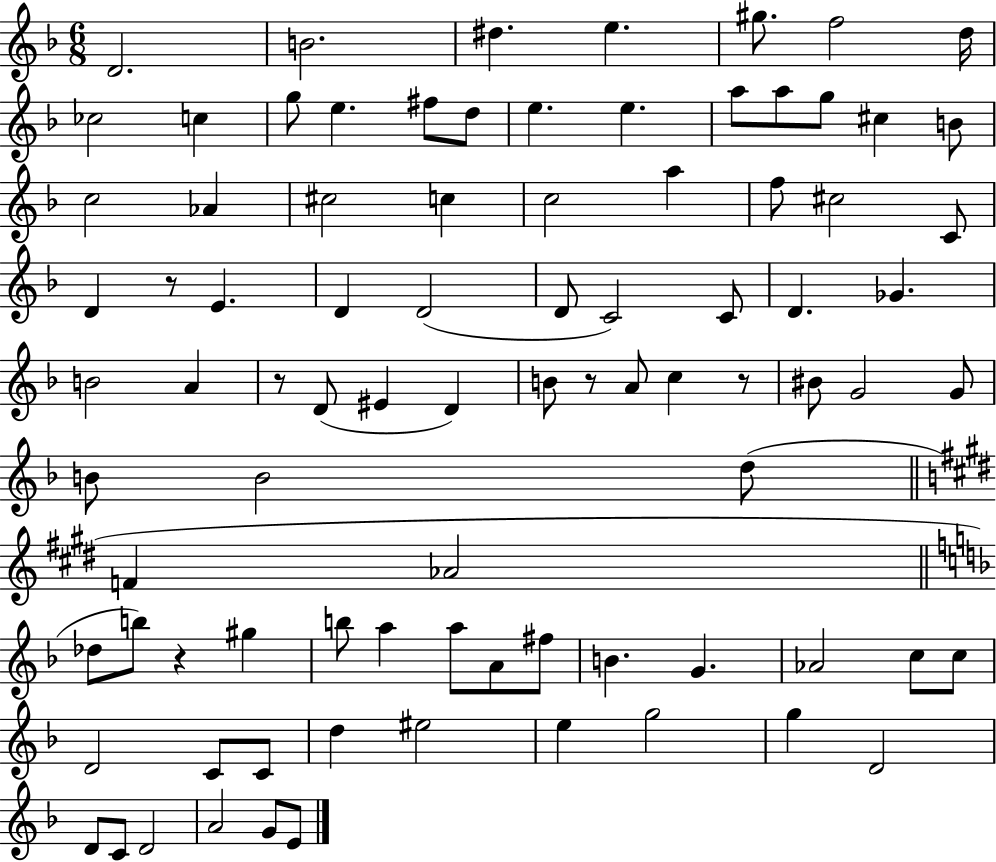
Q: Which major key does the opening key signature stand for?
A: F major